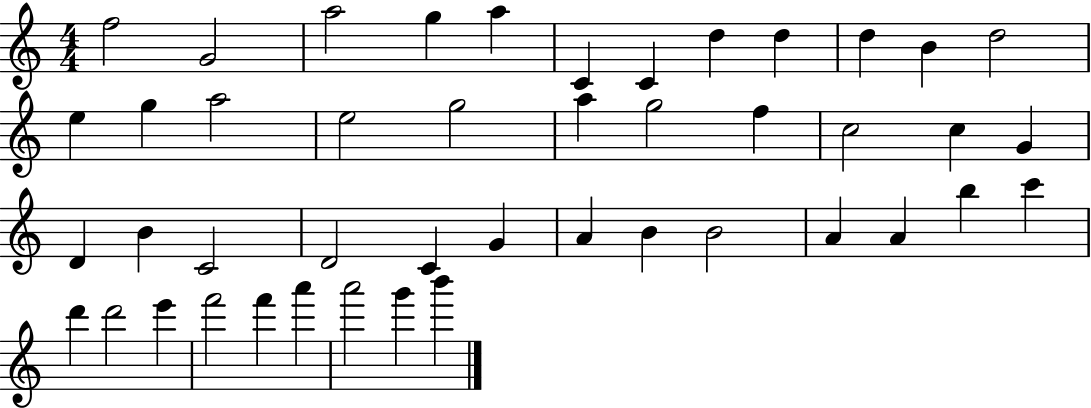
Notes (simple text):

F5/h G4/h A5/h G5/q A5/q C4/q C4/q D5/q D5/q D5/q B4/q D5/h E5/q G5/q A5/h E5/h G5/h A5/q G5/h F5/q C5/h C5/q G4/q D4/q B4/q C4/h D4/h C4/q G4/q A4/q B4/q B4/h A4/q A4/q B5/q C6/q D6/q D6/h E6/q F6/h F6/q A6/q A6/h G6/q B6/q